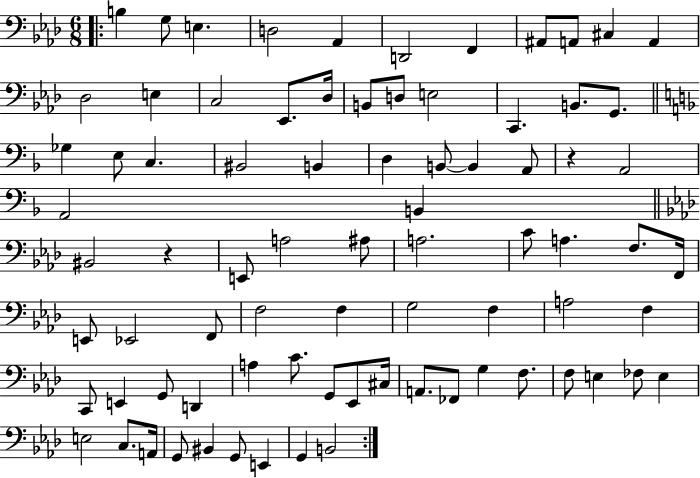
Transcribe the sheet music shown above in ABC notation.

X:1
T:
M:6/8
L:1/8
K:Ab clef=bass
|: =B,2 G, =E,3 | =D,4 A,,2 | =D,,4 F,,2 | ^A,, =A,, ^C,2 =A,,2 |
D,4 =E,2 | C,4 E,,3/2 D,/2 | =B,, =D, =E,4 | C,,3 =B,,3/2 G,,3/2 ||
K:Dm clef=bass
_G,2 E, C,3 | ^B,,4 =B,,2 | D,2 =B,,- =B,,2 A,, | z2 A,,4 |
A,,4 =B,,2 ||
K:Ab clef=bass
^B,,4 z2 | =E,, =A,4 ^A, | =A,6 | C =A,3 F,3/2 F,,/2 |
=E,, _E,,4 F,, | F,4 F,2 | G,4 F,2 | =A,4 F,2 |
C,, =E,,2 G,, =D,,2 | =A,2 C3/2 G,, E,, ^C,/2 | =A,,3/2 _F,, G,2 =F,3/2 | F, =E,2 _F, =E,2 |
=E,4 C,3/2 =A,,/2 | G,, ^B,,2 G,, =E,,2 | G,,2 =B,,4 :|